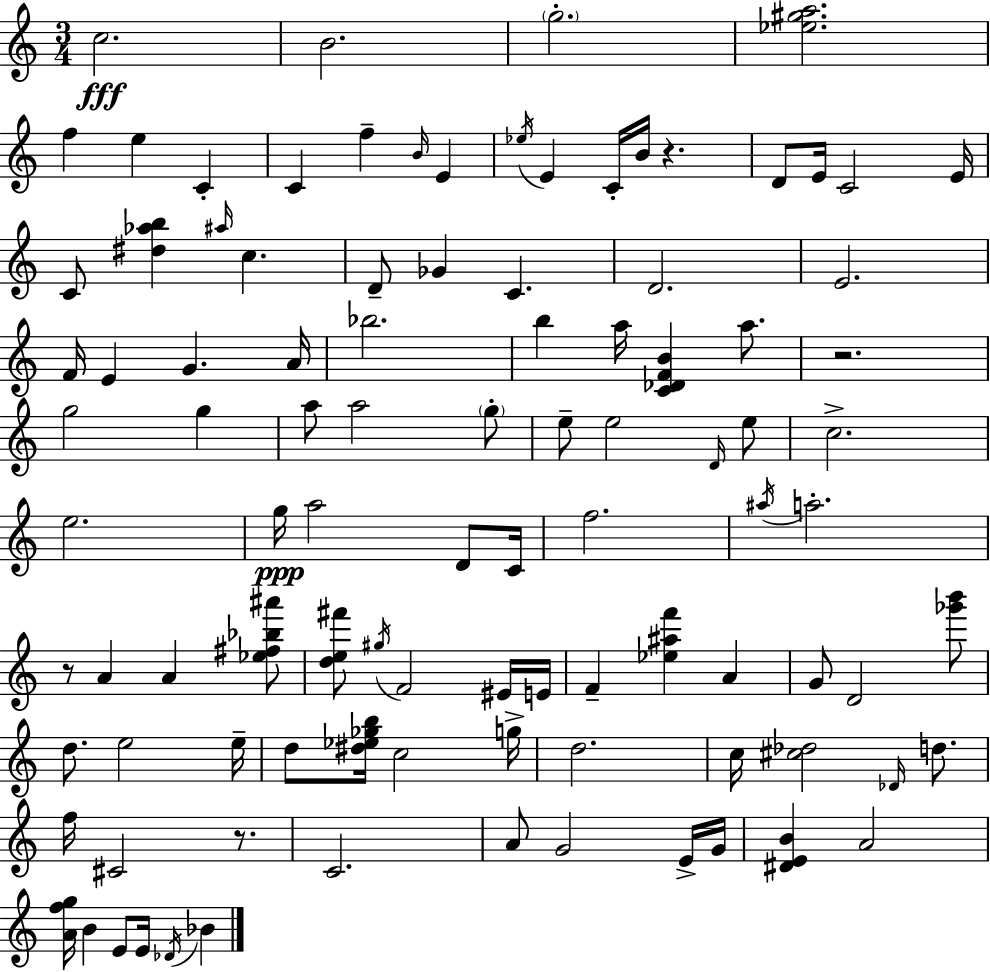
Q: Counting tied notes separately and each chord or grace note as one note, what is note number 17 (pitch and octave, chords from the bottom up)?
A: E4